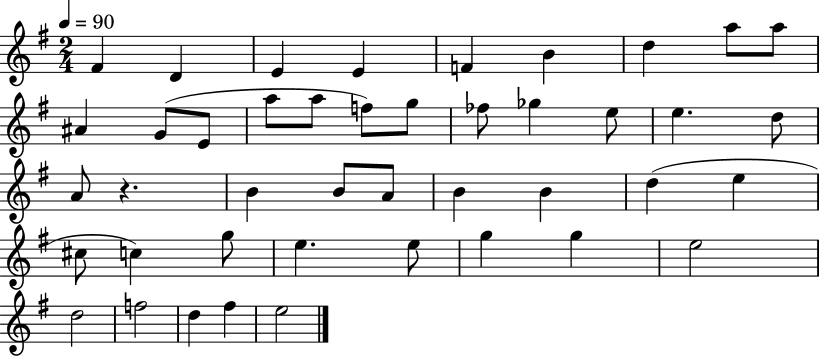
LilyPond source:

{
  \clef treble
  \numericTimeSignature
  \time 2/4
  \key g \major
  \tempo 4 = 90
  fis'4 d'4 | e'4 e'4 | f'4 b'4 | d''4 a''8 a''8 | \break ais'4 g'8( e'8 | a''8 a''8 f''8) g''8 | fes''8 ges''4 e''8 | e''4. d''8 | \break a'8 r4. | b'4 b'8 a'8 | b'4 b'4 | d''4( e''4 | \break cis''8 c''4) g''8 | e''4. e''8 | g''4 g''4 | e''2 | \break d''2 | f''2 | d''4 fis''4 | e''2 | \break \bar "|."
}